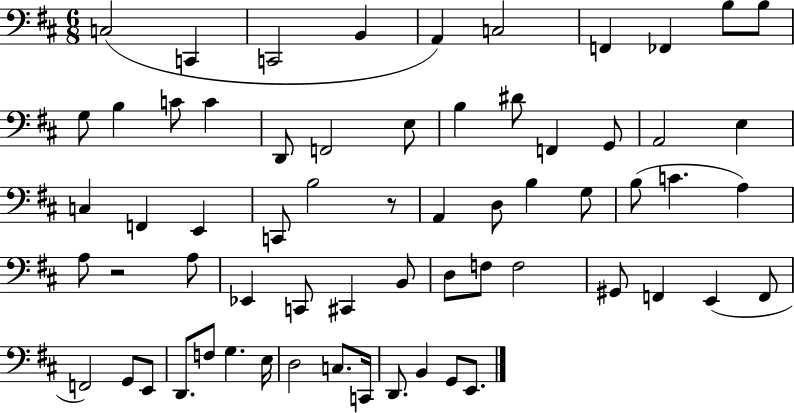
{
  \clef bass
  \numericTimeSignature
  \time 6/8
  \key d \major
  c2( c,4 | c,2 b,4 | a,4) c2 | f,4 fes,4 b8 b8 | \break g8 b4 c'8 c'4 | d,8 f,2 e8 | b4 dis'8 f,4 g,8 | a,2 e4 | \break c4 f,4 e,4 | c,8 b2 r8 | a,4 d8 b4 g8 | b8( c'4. a4) | \break a8 r2 a8 | ees,4 c,8 cis,4 b,8 | d8 f8 f2 | gis,8 f,4 e,4( f,8 | \break f,2) g,8 e,8 | d,8. f8 g4. e16 | d2 c8. c,16 | d,8. b,4 g,8 e,8. | \break \bar "|."
}